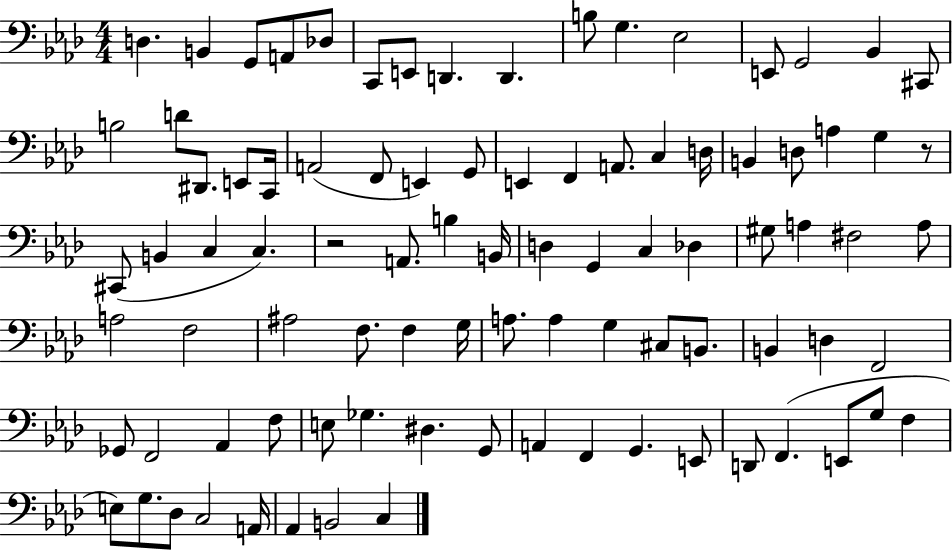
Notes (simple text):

D3/q. B2/q G2/e A2/e Db3/e C2/e E2/e D2/q. D2/q. B3/e G3/q. Eb3/h E2/e G2/h Bb2/q C#2/e B3/h D4/e D#2/e. E2/e C2/s A2/h F2/e E2/q G2/e E2/q F2/q A2/e. C3/q D3/s B2/q D3/e A3/q G3/q R/e C#2/e B2/q C3/q C3/q. R/h A2/e. B3/q B2/s D3/q G2/q C3/q Db3/q G#3/e A3/q F#3/h A3/e A3/h F3/h A#3/h F3/e. F3/q G3/s A3/e. A3/q G3/q C#3/e B2/e. B2/q D3/q F2/h Gb2/e F2/h Ab2/q F3/e E3/e Gb3/q. D#3/q. G2/e A2/q F2/q G2/q. E2/e D2/e F2/q. E2/e G3/e F3/q E3/e G3/e. Db3/e C3/h A2/s Ab2/q B2/h C3/q